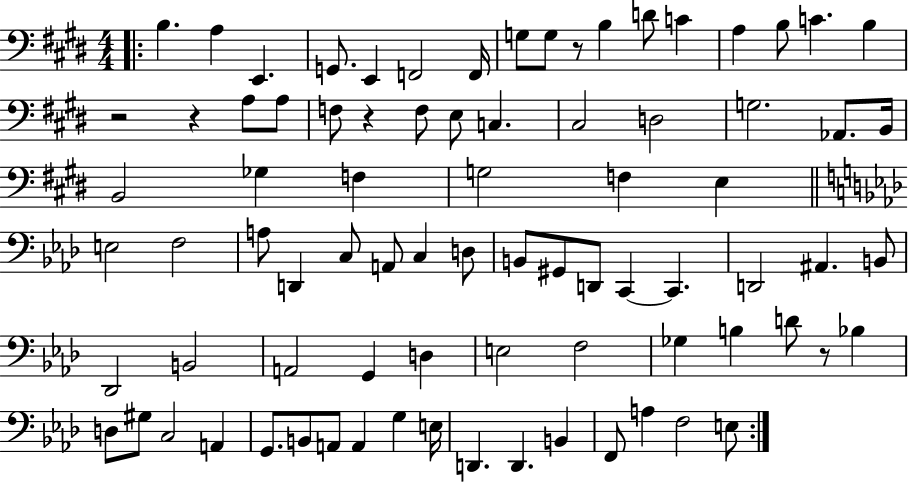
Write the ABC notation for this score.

X:1
T:
M:4/4
L:1/8
K:E clef=bass
|: B,3 A,2 E,,3 | =G,,3/2 E,,2 =F,,4 =F,,/2 | =G, =G, z B,2 =D =C2 | A,2 B, =C3 B,2 |
z4 z2 A, A, | =F, z2 =F, E, =C,3 | C,4 =D,4 | =G,6 _A,,3/2 B,,/2 |
B,,4 _G,2 =F,2 | =G,4 =F,2 E,2 ||
K:Fm clef=bass
=E,4 F,4 | =A, =D,,2 C, =A,, C,2 =D, | =B,, ^G,, =D,, C,,2- C,,3 | =D,,4 ^A,,3 =B,, |
D,,4 =B,,4 | =A,,4 G,,2 =D,2 | =E,4 F,4 | _G,2 =B,2 =D z _B,2 |
=D, ^G, C,4 =A,,2 | G,,3/2 =B,, =A,, =A,,2 G,2 =E,/2 | =D,,3 =D,,3 =B,,2 | F,, =A,2 F,4 =E, :|